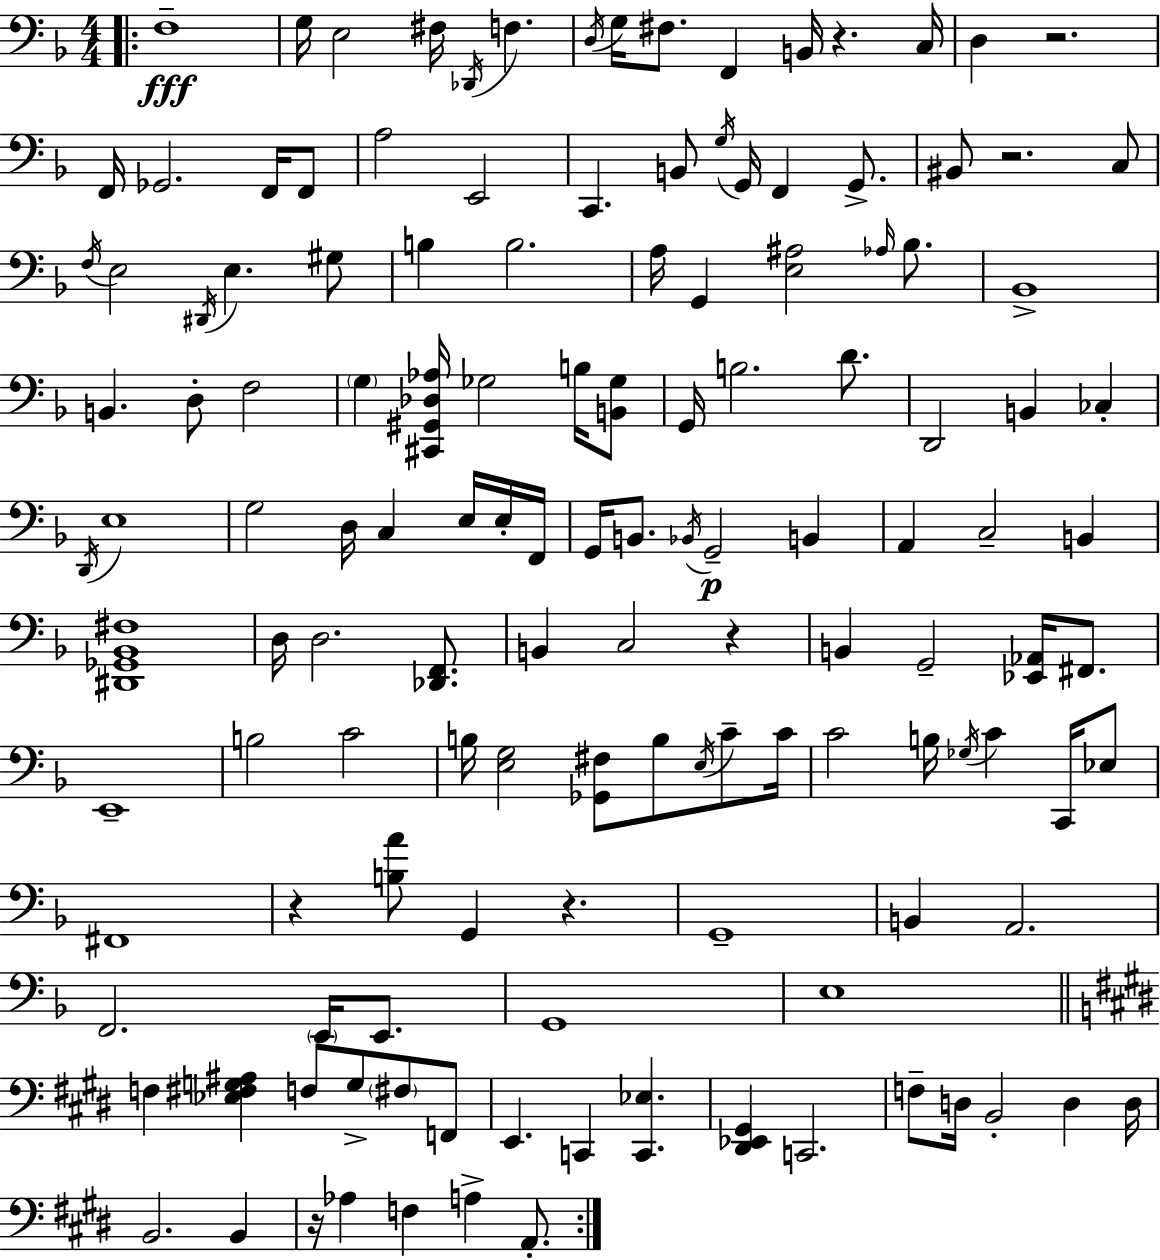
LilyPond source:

{
  \clef bass
  \numericTimeSignature
  \time 4/4
  \key d \minor
  \repeat volta 2 { \bar ".|:" f1--\fff | g16 e2 fis16 \acciaccatura { des,16 } f4. | \acciaccatura { d16 } g16 fis8. f,4 b,16 r4. c16 | d4 r2. | \break f,16 ges,2. f,16 f,8 | a2 e,2 | c,4. b,8 \acciaccatura { g16 } g,16 f,4 g,8.-> | bis,8 r2. c8 | \break \acciaccatura { f16 } e2 \acciaccatura { dis,16 } e4. gis8 | b4 b2. | a16 g,4 <e ais>2 \grace { aes16 } bes8. | bes,1-> | \break b,4. d8-. f2 | \parenthesize g4 <cis, gis, des aes>16 ges2 b16 <b, ges>8 | g,16 b2. d'8. | d,2 b,4 ces4-. | \break \acciaccatura { d,16 } e1 | g2 d16 c4 e16 e16-. f,16 | g,16 b,8. \acciaccatura { bes,16 } g,2--\p b,4 | a,4 c2-- b,4 | \break <dis, ges, bes, fis>1 | d16 d2. <des, f,>8. | b,4 c2 r4 | b,4 g,2-- <ees, aes,>16 fis,8. | \break e,1-- | b2 c'2 | b16 <e g>2 <ges, fis>8 b8 \acciaccatura { e16 } c'8-- c'16 | c'2 b16 \acciaccatura { ges16 } c'4 c,16 ees8 | \break fis,1 | r4 <b a'>8 g,4 r4. | g,1-- | b,4 a,2. | \break f,2. \parenthesize e,16 e,8. | g,1 | e1 | \bar "||" \break \key e \major f4 <ees fis g ais>4 f8 g8-> \parenthesize fis8 f,8 | e,4. c,4 <c, ees>4. | <dis, ees, gis,>4 c,2. | f8-- d16 b,2-. d4 d16 | \break b,2. b,4 | r16 aes4 f4 a4-> a,8.-. | }
}